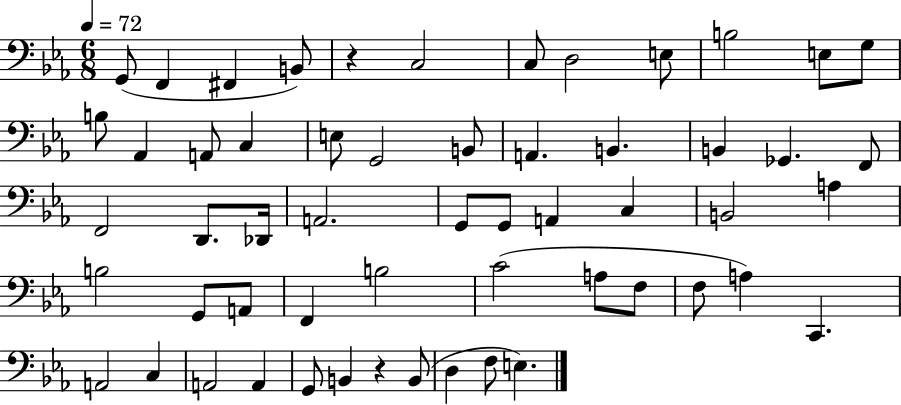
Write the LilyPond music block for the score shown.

{
  \clef bass
  \numericTimeSignature
  \time 6/8
  \key ees \major
  \tempo 4 = 72
  g,8( f,4 fis,4 b,8) | r4 c2 | c8 d2 e8 | b2 e8 g8 | \break b8 aes,4 a,8 c4 | e8 g,2 b,8 | a,4. b,4. | b,4 ges,4. f,8 | \break f,2 d,8. des,16 | a,2. | g,8 g,8 a,4 c4 | b,2 a4 | \break b2 g,8 a,8 | f,4 b2 | c'2( a8 f8 | f8 a4) c,4. | \break a,2 c4 | a,2 a,4 | g,8 b,4 r4 b,8( | d4 f8 e4.) | \break \bar "|."
}